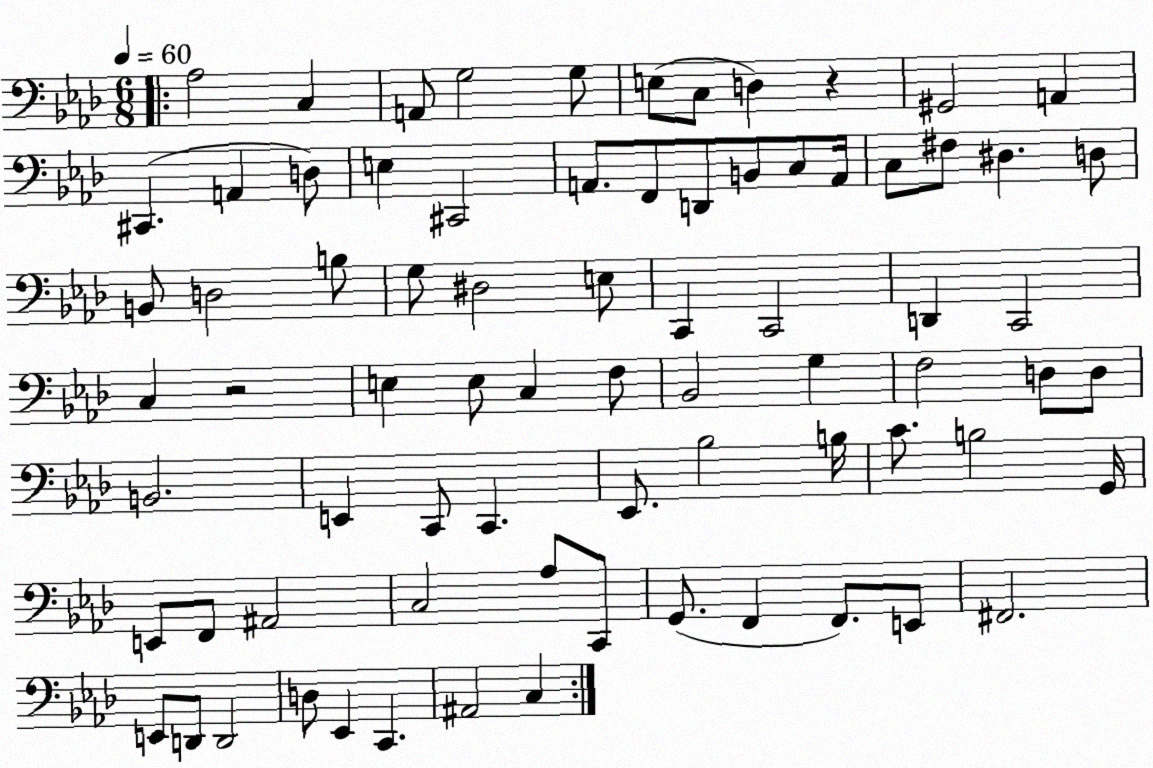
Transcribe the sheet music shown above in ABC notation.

X:1
T:
M:6/8
L:1/8
Q:1/4=60
K:Ab clef=bass
|: A,4 C,2 | =A,, G,4 G, | (=E, C, =D,2) z2 | ^G,,4 =A,,2 |
(^C,,3 =A,,2 =D,) | =E,2 ^C,,4 | =A,,3/2 F,, =D,, =B,, C, =A,,/2 | C, ^F, ^D,3 =D, |
=B,, =D,4 =B, | G, ^D,4 =E, | C,,2 C,,4 | =D,,2 C,,4 |
C,2 z4 | =E,2 =E, C,2 F, | B,,4 G,2 | F,4 =D, =D, |
=B,,6 | =E,,2 C,, C,,3 | E,,3/2 B,4 =B,/2 | C3/2 =B,4 G,,/2 |
=E,, F,, ^A,,4 | C,4 A, C,, | (G,,3/2 F,,2 F,,3/2) =E,, | ^F,,6 |
=E,, =D,, =D,,4 | =D, E,,2 C,,3 | ^A,,4 C,2 :|